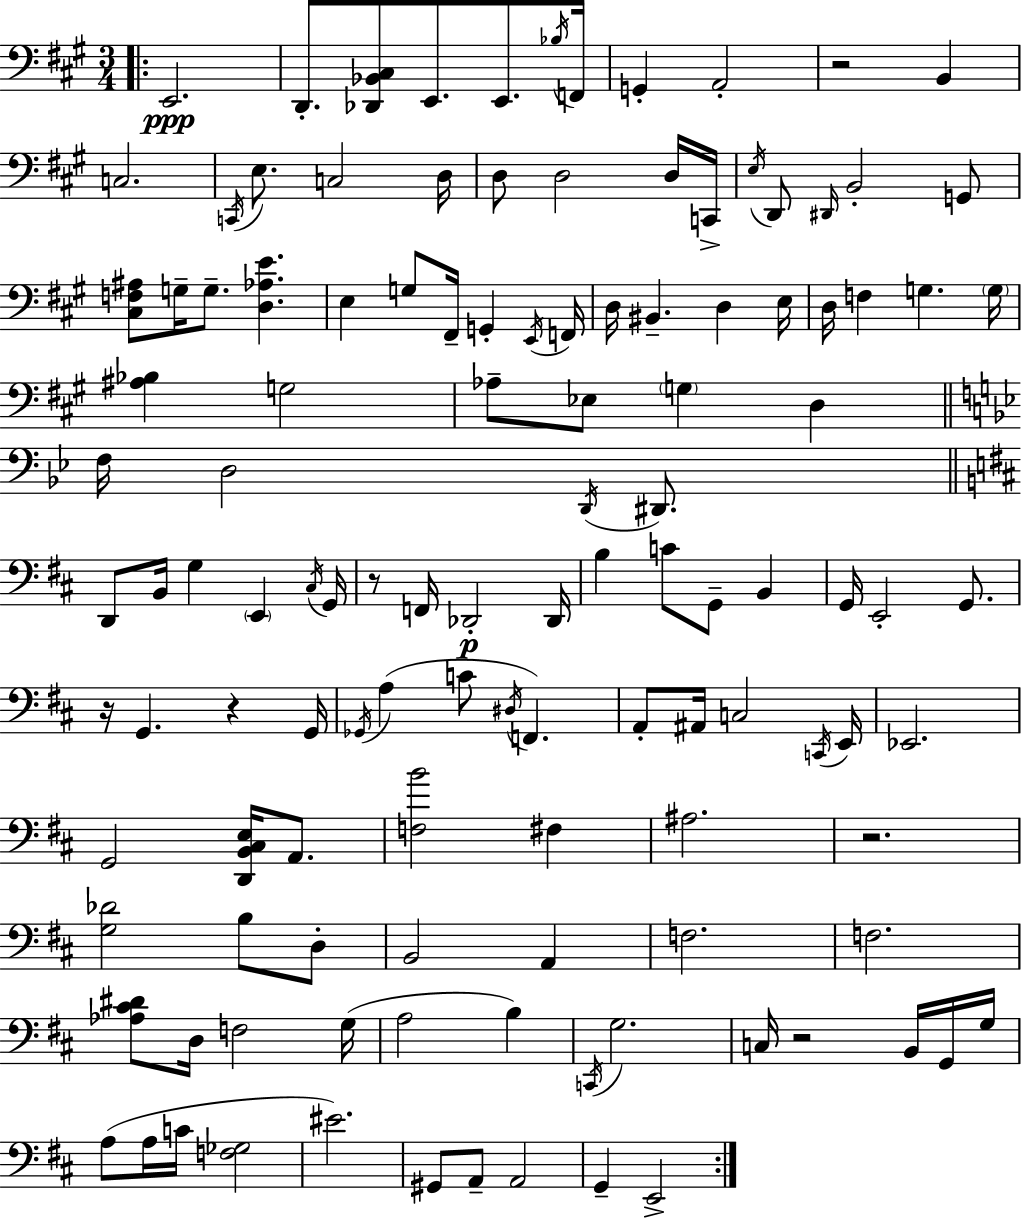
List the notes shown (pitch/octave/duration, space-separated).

E2/h. D2/e. [Db2,Bb2,C#3]/e E2/e. E2/e. {Bb3/s} F2/s G2/q A2/h R/h B2/q C3/h. {C2/s} E3/e. C3/h D3/s D3/e D3/h D3/s C2/s {E3/s} D2/e {D#2/s} B2/h G2/e [C#3,F3,A#3]/e G3/s G3/e. [D3,Ab3,E4]/q. E3/q G3/e F#2/s G2/q {E2/s} F2/s D3/s B#2/q. D3/q E3/s D3/s F3/q G3/q. G3/s [A#3,Bb3]/q G3/h Ab3/e Eb3/e G3/q D3/q F3/s D3/h {D2/s} D#2/e. D2/e B2/s G3/q E2/q {C#3/s} G2/s R/e F2/s Db2/h Db2/s B3/q C4/e G2/e B2/q G2/s E2/h G2/e. R/s G2/q. R/q G2/s {Gb2/s} A3/q C4/e {D#3/s} F2/q. A2/e A#2/s C3/h {C2/s} E2/s Eb2/h. G2/h [D2,B2,C#3,E3]/s A2/e. [F3,B4]/h F#3/q A#3/h. R/h. [G3,Db4]/h B3/e D3/e B2/h A2/q F3/h. F3/h. [Ab3,C#4,D#4]/e D3/s F3/h G3/s A3/h B3/q {C2/s} G3/h. C3/s R/h B2/s G2/s G3/s A3/e A3/s C4/s [F3,Gb3]/h E#4/h. G#2/e A2/e A2/h G2/q E2/h